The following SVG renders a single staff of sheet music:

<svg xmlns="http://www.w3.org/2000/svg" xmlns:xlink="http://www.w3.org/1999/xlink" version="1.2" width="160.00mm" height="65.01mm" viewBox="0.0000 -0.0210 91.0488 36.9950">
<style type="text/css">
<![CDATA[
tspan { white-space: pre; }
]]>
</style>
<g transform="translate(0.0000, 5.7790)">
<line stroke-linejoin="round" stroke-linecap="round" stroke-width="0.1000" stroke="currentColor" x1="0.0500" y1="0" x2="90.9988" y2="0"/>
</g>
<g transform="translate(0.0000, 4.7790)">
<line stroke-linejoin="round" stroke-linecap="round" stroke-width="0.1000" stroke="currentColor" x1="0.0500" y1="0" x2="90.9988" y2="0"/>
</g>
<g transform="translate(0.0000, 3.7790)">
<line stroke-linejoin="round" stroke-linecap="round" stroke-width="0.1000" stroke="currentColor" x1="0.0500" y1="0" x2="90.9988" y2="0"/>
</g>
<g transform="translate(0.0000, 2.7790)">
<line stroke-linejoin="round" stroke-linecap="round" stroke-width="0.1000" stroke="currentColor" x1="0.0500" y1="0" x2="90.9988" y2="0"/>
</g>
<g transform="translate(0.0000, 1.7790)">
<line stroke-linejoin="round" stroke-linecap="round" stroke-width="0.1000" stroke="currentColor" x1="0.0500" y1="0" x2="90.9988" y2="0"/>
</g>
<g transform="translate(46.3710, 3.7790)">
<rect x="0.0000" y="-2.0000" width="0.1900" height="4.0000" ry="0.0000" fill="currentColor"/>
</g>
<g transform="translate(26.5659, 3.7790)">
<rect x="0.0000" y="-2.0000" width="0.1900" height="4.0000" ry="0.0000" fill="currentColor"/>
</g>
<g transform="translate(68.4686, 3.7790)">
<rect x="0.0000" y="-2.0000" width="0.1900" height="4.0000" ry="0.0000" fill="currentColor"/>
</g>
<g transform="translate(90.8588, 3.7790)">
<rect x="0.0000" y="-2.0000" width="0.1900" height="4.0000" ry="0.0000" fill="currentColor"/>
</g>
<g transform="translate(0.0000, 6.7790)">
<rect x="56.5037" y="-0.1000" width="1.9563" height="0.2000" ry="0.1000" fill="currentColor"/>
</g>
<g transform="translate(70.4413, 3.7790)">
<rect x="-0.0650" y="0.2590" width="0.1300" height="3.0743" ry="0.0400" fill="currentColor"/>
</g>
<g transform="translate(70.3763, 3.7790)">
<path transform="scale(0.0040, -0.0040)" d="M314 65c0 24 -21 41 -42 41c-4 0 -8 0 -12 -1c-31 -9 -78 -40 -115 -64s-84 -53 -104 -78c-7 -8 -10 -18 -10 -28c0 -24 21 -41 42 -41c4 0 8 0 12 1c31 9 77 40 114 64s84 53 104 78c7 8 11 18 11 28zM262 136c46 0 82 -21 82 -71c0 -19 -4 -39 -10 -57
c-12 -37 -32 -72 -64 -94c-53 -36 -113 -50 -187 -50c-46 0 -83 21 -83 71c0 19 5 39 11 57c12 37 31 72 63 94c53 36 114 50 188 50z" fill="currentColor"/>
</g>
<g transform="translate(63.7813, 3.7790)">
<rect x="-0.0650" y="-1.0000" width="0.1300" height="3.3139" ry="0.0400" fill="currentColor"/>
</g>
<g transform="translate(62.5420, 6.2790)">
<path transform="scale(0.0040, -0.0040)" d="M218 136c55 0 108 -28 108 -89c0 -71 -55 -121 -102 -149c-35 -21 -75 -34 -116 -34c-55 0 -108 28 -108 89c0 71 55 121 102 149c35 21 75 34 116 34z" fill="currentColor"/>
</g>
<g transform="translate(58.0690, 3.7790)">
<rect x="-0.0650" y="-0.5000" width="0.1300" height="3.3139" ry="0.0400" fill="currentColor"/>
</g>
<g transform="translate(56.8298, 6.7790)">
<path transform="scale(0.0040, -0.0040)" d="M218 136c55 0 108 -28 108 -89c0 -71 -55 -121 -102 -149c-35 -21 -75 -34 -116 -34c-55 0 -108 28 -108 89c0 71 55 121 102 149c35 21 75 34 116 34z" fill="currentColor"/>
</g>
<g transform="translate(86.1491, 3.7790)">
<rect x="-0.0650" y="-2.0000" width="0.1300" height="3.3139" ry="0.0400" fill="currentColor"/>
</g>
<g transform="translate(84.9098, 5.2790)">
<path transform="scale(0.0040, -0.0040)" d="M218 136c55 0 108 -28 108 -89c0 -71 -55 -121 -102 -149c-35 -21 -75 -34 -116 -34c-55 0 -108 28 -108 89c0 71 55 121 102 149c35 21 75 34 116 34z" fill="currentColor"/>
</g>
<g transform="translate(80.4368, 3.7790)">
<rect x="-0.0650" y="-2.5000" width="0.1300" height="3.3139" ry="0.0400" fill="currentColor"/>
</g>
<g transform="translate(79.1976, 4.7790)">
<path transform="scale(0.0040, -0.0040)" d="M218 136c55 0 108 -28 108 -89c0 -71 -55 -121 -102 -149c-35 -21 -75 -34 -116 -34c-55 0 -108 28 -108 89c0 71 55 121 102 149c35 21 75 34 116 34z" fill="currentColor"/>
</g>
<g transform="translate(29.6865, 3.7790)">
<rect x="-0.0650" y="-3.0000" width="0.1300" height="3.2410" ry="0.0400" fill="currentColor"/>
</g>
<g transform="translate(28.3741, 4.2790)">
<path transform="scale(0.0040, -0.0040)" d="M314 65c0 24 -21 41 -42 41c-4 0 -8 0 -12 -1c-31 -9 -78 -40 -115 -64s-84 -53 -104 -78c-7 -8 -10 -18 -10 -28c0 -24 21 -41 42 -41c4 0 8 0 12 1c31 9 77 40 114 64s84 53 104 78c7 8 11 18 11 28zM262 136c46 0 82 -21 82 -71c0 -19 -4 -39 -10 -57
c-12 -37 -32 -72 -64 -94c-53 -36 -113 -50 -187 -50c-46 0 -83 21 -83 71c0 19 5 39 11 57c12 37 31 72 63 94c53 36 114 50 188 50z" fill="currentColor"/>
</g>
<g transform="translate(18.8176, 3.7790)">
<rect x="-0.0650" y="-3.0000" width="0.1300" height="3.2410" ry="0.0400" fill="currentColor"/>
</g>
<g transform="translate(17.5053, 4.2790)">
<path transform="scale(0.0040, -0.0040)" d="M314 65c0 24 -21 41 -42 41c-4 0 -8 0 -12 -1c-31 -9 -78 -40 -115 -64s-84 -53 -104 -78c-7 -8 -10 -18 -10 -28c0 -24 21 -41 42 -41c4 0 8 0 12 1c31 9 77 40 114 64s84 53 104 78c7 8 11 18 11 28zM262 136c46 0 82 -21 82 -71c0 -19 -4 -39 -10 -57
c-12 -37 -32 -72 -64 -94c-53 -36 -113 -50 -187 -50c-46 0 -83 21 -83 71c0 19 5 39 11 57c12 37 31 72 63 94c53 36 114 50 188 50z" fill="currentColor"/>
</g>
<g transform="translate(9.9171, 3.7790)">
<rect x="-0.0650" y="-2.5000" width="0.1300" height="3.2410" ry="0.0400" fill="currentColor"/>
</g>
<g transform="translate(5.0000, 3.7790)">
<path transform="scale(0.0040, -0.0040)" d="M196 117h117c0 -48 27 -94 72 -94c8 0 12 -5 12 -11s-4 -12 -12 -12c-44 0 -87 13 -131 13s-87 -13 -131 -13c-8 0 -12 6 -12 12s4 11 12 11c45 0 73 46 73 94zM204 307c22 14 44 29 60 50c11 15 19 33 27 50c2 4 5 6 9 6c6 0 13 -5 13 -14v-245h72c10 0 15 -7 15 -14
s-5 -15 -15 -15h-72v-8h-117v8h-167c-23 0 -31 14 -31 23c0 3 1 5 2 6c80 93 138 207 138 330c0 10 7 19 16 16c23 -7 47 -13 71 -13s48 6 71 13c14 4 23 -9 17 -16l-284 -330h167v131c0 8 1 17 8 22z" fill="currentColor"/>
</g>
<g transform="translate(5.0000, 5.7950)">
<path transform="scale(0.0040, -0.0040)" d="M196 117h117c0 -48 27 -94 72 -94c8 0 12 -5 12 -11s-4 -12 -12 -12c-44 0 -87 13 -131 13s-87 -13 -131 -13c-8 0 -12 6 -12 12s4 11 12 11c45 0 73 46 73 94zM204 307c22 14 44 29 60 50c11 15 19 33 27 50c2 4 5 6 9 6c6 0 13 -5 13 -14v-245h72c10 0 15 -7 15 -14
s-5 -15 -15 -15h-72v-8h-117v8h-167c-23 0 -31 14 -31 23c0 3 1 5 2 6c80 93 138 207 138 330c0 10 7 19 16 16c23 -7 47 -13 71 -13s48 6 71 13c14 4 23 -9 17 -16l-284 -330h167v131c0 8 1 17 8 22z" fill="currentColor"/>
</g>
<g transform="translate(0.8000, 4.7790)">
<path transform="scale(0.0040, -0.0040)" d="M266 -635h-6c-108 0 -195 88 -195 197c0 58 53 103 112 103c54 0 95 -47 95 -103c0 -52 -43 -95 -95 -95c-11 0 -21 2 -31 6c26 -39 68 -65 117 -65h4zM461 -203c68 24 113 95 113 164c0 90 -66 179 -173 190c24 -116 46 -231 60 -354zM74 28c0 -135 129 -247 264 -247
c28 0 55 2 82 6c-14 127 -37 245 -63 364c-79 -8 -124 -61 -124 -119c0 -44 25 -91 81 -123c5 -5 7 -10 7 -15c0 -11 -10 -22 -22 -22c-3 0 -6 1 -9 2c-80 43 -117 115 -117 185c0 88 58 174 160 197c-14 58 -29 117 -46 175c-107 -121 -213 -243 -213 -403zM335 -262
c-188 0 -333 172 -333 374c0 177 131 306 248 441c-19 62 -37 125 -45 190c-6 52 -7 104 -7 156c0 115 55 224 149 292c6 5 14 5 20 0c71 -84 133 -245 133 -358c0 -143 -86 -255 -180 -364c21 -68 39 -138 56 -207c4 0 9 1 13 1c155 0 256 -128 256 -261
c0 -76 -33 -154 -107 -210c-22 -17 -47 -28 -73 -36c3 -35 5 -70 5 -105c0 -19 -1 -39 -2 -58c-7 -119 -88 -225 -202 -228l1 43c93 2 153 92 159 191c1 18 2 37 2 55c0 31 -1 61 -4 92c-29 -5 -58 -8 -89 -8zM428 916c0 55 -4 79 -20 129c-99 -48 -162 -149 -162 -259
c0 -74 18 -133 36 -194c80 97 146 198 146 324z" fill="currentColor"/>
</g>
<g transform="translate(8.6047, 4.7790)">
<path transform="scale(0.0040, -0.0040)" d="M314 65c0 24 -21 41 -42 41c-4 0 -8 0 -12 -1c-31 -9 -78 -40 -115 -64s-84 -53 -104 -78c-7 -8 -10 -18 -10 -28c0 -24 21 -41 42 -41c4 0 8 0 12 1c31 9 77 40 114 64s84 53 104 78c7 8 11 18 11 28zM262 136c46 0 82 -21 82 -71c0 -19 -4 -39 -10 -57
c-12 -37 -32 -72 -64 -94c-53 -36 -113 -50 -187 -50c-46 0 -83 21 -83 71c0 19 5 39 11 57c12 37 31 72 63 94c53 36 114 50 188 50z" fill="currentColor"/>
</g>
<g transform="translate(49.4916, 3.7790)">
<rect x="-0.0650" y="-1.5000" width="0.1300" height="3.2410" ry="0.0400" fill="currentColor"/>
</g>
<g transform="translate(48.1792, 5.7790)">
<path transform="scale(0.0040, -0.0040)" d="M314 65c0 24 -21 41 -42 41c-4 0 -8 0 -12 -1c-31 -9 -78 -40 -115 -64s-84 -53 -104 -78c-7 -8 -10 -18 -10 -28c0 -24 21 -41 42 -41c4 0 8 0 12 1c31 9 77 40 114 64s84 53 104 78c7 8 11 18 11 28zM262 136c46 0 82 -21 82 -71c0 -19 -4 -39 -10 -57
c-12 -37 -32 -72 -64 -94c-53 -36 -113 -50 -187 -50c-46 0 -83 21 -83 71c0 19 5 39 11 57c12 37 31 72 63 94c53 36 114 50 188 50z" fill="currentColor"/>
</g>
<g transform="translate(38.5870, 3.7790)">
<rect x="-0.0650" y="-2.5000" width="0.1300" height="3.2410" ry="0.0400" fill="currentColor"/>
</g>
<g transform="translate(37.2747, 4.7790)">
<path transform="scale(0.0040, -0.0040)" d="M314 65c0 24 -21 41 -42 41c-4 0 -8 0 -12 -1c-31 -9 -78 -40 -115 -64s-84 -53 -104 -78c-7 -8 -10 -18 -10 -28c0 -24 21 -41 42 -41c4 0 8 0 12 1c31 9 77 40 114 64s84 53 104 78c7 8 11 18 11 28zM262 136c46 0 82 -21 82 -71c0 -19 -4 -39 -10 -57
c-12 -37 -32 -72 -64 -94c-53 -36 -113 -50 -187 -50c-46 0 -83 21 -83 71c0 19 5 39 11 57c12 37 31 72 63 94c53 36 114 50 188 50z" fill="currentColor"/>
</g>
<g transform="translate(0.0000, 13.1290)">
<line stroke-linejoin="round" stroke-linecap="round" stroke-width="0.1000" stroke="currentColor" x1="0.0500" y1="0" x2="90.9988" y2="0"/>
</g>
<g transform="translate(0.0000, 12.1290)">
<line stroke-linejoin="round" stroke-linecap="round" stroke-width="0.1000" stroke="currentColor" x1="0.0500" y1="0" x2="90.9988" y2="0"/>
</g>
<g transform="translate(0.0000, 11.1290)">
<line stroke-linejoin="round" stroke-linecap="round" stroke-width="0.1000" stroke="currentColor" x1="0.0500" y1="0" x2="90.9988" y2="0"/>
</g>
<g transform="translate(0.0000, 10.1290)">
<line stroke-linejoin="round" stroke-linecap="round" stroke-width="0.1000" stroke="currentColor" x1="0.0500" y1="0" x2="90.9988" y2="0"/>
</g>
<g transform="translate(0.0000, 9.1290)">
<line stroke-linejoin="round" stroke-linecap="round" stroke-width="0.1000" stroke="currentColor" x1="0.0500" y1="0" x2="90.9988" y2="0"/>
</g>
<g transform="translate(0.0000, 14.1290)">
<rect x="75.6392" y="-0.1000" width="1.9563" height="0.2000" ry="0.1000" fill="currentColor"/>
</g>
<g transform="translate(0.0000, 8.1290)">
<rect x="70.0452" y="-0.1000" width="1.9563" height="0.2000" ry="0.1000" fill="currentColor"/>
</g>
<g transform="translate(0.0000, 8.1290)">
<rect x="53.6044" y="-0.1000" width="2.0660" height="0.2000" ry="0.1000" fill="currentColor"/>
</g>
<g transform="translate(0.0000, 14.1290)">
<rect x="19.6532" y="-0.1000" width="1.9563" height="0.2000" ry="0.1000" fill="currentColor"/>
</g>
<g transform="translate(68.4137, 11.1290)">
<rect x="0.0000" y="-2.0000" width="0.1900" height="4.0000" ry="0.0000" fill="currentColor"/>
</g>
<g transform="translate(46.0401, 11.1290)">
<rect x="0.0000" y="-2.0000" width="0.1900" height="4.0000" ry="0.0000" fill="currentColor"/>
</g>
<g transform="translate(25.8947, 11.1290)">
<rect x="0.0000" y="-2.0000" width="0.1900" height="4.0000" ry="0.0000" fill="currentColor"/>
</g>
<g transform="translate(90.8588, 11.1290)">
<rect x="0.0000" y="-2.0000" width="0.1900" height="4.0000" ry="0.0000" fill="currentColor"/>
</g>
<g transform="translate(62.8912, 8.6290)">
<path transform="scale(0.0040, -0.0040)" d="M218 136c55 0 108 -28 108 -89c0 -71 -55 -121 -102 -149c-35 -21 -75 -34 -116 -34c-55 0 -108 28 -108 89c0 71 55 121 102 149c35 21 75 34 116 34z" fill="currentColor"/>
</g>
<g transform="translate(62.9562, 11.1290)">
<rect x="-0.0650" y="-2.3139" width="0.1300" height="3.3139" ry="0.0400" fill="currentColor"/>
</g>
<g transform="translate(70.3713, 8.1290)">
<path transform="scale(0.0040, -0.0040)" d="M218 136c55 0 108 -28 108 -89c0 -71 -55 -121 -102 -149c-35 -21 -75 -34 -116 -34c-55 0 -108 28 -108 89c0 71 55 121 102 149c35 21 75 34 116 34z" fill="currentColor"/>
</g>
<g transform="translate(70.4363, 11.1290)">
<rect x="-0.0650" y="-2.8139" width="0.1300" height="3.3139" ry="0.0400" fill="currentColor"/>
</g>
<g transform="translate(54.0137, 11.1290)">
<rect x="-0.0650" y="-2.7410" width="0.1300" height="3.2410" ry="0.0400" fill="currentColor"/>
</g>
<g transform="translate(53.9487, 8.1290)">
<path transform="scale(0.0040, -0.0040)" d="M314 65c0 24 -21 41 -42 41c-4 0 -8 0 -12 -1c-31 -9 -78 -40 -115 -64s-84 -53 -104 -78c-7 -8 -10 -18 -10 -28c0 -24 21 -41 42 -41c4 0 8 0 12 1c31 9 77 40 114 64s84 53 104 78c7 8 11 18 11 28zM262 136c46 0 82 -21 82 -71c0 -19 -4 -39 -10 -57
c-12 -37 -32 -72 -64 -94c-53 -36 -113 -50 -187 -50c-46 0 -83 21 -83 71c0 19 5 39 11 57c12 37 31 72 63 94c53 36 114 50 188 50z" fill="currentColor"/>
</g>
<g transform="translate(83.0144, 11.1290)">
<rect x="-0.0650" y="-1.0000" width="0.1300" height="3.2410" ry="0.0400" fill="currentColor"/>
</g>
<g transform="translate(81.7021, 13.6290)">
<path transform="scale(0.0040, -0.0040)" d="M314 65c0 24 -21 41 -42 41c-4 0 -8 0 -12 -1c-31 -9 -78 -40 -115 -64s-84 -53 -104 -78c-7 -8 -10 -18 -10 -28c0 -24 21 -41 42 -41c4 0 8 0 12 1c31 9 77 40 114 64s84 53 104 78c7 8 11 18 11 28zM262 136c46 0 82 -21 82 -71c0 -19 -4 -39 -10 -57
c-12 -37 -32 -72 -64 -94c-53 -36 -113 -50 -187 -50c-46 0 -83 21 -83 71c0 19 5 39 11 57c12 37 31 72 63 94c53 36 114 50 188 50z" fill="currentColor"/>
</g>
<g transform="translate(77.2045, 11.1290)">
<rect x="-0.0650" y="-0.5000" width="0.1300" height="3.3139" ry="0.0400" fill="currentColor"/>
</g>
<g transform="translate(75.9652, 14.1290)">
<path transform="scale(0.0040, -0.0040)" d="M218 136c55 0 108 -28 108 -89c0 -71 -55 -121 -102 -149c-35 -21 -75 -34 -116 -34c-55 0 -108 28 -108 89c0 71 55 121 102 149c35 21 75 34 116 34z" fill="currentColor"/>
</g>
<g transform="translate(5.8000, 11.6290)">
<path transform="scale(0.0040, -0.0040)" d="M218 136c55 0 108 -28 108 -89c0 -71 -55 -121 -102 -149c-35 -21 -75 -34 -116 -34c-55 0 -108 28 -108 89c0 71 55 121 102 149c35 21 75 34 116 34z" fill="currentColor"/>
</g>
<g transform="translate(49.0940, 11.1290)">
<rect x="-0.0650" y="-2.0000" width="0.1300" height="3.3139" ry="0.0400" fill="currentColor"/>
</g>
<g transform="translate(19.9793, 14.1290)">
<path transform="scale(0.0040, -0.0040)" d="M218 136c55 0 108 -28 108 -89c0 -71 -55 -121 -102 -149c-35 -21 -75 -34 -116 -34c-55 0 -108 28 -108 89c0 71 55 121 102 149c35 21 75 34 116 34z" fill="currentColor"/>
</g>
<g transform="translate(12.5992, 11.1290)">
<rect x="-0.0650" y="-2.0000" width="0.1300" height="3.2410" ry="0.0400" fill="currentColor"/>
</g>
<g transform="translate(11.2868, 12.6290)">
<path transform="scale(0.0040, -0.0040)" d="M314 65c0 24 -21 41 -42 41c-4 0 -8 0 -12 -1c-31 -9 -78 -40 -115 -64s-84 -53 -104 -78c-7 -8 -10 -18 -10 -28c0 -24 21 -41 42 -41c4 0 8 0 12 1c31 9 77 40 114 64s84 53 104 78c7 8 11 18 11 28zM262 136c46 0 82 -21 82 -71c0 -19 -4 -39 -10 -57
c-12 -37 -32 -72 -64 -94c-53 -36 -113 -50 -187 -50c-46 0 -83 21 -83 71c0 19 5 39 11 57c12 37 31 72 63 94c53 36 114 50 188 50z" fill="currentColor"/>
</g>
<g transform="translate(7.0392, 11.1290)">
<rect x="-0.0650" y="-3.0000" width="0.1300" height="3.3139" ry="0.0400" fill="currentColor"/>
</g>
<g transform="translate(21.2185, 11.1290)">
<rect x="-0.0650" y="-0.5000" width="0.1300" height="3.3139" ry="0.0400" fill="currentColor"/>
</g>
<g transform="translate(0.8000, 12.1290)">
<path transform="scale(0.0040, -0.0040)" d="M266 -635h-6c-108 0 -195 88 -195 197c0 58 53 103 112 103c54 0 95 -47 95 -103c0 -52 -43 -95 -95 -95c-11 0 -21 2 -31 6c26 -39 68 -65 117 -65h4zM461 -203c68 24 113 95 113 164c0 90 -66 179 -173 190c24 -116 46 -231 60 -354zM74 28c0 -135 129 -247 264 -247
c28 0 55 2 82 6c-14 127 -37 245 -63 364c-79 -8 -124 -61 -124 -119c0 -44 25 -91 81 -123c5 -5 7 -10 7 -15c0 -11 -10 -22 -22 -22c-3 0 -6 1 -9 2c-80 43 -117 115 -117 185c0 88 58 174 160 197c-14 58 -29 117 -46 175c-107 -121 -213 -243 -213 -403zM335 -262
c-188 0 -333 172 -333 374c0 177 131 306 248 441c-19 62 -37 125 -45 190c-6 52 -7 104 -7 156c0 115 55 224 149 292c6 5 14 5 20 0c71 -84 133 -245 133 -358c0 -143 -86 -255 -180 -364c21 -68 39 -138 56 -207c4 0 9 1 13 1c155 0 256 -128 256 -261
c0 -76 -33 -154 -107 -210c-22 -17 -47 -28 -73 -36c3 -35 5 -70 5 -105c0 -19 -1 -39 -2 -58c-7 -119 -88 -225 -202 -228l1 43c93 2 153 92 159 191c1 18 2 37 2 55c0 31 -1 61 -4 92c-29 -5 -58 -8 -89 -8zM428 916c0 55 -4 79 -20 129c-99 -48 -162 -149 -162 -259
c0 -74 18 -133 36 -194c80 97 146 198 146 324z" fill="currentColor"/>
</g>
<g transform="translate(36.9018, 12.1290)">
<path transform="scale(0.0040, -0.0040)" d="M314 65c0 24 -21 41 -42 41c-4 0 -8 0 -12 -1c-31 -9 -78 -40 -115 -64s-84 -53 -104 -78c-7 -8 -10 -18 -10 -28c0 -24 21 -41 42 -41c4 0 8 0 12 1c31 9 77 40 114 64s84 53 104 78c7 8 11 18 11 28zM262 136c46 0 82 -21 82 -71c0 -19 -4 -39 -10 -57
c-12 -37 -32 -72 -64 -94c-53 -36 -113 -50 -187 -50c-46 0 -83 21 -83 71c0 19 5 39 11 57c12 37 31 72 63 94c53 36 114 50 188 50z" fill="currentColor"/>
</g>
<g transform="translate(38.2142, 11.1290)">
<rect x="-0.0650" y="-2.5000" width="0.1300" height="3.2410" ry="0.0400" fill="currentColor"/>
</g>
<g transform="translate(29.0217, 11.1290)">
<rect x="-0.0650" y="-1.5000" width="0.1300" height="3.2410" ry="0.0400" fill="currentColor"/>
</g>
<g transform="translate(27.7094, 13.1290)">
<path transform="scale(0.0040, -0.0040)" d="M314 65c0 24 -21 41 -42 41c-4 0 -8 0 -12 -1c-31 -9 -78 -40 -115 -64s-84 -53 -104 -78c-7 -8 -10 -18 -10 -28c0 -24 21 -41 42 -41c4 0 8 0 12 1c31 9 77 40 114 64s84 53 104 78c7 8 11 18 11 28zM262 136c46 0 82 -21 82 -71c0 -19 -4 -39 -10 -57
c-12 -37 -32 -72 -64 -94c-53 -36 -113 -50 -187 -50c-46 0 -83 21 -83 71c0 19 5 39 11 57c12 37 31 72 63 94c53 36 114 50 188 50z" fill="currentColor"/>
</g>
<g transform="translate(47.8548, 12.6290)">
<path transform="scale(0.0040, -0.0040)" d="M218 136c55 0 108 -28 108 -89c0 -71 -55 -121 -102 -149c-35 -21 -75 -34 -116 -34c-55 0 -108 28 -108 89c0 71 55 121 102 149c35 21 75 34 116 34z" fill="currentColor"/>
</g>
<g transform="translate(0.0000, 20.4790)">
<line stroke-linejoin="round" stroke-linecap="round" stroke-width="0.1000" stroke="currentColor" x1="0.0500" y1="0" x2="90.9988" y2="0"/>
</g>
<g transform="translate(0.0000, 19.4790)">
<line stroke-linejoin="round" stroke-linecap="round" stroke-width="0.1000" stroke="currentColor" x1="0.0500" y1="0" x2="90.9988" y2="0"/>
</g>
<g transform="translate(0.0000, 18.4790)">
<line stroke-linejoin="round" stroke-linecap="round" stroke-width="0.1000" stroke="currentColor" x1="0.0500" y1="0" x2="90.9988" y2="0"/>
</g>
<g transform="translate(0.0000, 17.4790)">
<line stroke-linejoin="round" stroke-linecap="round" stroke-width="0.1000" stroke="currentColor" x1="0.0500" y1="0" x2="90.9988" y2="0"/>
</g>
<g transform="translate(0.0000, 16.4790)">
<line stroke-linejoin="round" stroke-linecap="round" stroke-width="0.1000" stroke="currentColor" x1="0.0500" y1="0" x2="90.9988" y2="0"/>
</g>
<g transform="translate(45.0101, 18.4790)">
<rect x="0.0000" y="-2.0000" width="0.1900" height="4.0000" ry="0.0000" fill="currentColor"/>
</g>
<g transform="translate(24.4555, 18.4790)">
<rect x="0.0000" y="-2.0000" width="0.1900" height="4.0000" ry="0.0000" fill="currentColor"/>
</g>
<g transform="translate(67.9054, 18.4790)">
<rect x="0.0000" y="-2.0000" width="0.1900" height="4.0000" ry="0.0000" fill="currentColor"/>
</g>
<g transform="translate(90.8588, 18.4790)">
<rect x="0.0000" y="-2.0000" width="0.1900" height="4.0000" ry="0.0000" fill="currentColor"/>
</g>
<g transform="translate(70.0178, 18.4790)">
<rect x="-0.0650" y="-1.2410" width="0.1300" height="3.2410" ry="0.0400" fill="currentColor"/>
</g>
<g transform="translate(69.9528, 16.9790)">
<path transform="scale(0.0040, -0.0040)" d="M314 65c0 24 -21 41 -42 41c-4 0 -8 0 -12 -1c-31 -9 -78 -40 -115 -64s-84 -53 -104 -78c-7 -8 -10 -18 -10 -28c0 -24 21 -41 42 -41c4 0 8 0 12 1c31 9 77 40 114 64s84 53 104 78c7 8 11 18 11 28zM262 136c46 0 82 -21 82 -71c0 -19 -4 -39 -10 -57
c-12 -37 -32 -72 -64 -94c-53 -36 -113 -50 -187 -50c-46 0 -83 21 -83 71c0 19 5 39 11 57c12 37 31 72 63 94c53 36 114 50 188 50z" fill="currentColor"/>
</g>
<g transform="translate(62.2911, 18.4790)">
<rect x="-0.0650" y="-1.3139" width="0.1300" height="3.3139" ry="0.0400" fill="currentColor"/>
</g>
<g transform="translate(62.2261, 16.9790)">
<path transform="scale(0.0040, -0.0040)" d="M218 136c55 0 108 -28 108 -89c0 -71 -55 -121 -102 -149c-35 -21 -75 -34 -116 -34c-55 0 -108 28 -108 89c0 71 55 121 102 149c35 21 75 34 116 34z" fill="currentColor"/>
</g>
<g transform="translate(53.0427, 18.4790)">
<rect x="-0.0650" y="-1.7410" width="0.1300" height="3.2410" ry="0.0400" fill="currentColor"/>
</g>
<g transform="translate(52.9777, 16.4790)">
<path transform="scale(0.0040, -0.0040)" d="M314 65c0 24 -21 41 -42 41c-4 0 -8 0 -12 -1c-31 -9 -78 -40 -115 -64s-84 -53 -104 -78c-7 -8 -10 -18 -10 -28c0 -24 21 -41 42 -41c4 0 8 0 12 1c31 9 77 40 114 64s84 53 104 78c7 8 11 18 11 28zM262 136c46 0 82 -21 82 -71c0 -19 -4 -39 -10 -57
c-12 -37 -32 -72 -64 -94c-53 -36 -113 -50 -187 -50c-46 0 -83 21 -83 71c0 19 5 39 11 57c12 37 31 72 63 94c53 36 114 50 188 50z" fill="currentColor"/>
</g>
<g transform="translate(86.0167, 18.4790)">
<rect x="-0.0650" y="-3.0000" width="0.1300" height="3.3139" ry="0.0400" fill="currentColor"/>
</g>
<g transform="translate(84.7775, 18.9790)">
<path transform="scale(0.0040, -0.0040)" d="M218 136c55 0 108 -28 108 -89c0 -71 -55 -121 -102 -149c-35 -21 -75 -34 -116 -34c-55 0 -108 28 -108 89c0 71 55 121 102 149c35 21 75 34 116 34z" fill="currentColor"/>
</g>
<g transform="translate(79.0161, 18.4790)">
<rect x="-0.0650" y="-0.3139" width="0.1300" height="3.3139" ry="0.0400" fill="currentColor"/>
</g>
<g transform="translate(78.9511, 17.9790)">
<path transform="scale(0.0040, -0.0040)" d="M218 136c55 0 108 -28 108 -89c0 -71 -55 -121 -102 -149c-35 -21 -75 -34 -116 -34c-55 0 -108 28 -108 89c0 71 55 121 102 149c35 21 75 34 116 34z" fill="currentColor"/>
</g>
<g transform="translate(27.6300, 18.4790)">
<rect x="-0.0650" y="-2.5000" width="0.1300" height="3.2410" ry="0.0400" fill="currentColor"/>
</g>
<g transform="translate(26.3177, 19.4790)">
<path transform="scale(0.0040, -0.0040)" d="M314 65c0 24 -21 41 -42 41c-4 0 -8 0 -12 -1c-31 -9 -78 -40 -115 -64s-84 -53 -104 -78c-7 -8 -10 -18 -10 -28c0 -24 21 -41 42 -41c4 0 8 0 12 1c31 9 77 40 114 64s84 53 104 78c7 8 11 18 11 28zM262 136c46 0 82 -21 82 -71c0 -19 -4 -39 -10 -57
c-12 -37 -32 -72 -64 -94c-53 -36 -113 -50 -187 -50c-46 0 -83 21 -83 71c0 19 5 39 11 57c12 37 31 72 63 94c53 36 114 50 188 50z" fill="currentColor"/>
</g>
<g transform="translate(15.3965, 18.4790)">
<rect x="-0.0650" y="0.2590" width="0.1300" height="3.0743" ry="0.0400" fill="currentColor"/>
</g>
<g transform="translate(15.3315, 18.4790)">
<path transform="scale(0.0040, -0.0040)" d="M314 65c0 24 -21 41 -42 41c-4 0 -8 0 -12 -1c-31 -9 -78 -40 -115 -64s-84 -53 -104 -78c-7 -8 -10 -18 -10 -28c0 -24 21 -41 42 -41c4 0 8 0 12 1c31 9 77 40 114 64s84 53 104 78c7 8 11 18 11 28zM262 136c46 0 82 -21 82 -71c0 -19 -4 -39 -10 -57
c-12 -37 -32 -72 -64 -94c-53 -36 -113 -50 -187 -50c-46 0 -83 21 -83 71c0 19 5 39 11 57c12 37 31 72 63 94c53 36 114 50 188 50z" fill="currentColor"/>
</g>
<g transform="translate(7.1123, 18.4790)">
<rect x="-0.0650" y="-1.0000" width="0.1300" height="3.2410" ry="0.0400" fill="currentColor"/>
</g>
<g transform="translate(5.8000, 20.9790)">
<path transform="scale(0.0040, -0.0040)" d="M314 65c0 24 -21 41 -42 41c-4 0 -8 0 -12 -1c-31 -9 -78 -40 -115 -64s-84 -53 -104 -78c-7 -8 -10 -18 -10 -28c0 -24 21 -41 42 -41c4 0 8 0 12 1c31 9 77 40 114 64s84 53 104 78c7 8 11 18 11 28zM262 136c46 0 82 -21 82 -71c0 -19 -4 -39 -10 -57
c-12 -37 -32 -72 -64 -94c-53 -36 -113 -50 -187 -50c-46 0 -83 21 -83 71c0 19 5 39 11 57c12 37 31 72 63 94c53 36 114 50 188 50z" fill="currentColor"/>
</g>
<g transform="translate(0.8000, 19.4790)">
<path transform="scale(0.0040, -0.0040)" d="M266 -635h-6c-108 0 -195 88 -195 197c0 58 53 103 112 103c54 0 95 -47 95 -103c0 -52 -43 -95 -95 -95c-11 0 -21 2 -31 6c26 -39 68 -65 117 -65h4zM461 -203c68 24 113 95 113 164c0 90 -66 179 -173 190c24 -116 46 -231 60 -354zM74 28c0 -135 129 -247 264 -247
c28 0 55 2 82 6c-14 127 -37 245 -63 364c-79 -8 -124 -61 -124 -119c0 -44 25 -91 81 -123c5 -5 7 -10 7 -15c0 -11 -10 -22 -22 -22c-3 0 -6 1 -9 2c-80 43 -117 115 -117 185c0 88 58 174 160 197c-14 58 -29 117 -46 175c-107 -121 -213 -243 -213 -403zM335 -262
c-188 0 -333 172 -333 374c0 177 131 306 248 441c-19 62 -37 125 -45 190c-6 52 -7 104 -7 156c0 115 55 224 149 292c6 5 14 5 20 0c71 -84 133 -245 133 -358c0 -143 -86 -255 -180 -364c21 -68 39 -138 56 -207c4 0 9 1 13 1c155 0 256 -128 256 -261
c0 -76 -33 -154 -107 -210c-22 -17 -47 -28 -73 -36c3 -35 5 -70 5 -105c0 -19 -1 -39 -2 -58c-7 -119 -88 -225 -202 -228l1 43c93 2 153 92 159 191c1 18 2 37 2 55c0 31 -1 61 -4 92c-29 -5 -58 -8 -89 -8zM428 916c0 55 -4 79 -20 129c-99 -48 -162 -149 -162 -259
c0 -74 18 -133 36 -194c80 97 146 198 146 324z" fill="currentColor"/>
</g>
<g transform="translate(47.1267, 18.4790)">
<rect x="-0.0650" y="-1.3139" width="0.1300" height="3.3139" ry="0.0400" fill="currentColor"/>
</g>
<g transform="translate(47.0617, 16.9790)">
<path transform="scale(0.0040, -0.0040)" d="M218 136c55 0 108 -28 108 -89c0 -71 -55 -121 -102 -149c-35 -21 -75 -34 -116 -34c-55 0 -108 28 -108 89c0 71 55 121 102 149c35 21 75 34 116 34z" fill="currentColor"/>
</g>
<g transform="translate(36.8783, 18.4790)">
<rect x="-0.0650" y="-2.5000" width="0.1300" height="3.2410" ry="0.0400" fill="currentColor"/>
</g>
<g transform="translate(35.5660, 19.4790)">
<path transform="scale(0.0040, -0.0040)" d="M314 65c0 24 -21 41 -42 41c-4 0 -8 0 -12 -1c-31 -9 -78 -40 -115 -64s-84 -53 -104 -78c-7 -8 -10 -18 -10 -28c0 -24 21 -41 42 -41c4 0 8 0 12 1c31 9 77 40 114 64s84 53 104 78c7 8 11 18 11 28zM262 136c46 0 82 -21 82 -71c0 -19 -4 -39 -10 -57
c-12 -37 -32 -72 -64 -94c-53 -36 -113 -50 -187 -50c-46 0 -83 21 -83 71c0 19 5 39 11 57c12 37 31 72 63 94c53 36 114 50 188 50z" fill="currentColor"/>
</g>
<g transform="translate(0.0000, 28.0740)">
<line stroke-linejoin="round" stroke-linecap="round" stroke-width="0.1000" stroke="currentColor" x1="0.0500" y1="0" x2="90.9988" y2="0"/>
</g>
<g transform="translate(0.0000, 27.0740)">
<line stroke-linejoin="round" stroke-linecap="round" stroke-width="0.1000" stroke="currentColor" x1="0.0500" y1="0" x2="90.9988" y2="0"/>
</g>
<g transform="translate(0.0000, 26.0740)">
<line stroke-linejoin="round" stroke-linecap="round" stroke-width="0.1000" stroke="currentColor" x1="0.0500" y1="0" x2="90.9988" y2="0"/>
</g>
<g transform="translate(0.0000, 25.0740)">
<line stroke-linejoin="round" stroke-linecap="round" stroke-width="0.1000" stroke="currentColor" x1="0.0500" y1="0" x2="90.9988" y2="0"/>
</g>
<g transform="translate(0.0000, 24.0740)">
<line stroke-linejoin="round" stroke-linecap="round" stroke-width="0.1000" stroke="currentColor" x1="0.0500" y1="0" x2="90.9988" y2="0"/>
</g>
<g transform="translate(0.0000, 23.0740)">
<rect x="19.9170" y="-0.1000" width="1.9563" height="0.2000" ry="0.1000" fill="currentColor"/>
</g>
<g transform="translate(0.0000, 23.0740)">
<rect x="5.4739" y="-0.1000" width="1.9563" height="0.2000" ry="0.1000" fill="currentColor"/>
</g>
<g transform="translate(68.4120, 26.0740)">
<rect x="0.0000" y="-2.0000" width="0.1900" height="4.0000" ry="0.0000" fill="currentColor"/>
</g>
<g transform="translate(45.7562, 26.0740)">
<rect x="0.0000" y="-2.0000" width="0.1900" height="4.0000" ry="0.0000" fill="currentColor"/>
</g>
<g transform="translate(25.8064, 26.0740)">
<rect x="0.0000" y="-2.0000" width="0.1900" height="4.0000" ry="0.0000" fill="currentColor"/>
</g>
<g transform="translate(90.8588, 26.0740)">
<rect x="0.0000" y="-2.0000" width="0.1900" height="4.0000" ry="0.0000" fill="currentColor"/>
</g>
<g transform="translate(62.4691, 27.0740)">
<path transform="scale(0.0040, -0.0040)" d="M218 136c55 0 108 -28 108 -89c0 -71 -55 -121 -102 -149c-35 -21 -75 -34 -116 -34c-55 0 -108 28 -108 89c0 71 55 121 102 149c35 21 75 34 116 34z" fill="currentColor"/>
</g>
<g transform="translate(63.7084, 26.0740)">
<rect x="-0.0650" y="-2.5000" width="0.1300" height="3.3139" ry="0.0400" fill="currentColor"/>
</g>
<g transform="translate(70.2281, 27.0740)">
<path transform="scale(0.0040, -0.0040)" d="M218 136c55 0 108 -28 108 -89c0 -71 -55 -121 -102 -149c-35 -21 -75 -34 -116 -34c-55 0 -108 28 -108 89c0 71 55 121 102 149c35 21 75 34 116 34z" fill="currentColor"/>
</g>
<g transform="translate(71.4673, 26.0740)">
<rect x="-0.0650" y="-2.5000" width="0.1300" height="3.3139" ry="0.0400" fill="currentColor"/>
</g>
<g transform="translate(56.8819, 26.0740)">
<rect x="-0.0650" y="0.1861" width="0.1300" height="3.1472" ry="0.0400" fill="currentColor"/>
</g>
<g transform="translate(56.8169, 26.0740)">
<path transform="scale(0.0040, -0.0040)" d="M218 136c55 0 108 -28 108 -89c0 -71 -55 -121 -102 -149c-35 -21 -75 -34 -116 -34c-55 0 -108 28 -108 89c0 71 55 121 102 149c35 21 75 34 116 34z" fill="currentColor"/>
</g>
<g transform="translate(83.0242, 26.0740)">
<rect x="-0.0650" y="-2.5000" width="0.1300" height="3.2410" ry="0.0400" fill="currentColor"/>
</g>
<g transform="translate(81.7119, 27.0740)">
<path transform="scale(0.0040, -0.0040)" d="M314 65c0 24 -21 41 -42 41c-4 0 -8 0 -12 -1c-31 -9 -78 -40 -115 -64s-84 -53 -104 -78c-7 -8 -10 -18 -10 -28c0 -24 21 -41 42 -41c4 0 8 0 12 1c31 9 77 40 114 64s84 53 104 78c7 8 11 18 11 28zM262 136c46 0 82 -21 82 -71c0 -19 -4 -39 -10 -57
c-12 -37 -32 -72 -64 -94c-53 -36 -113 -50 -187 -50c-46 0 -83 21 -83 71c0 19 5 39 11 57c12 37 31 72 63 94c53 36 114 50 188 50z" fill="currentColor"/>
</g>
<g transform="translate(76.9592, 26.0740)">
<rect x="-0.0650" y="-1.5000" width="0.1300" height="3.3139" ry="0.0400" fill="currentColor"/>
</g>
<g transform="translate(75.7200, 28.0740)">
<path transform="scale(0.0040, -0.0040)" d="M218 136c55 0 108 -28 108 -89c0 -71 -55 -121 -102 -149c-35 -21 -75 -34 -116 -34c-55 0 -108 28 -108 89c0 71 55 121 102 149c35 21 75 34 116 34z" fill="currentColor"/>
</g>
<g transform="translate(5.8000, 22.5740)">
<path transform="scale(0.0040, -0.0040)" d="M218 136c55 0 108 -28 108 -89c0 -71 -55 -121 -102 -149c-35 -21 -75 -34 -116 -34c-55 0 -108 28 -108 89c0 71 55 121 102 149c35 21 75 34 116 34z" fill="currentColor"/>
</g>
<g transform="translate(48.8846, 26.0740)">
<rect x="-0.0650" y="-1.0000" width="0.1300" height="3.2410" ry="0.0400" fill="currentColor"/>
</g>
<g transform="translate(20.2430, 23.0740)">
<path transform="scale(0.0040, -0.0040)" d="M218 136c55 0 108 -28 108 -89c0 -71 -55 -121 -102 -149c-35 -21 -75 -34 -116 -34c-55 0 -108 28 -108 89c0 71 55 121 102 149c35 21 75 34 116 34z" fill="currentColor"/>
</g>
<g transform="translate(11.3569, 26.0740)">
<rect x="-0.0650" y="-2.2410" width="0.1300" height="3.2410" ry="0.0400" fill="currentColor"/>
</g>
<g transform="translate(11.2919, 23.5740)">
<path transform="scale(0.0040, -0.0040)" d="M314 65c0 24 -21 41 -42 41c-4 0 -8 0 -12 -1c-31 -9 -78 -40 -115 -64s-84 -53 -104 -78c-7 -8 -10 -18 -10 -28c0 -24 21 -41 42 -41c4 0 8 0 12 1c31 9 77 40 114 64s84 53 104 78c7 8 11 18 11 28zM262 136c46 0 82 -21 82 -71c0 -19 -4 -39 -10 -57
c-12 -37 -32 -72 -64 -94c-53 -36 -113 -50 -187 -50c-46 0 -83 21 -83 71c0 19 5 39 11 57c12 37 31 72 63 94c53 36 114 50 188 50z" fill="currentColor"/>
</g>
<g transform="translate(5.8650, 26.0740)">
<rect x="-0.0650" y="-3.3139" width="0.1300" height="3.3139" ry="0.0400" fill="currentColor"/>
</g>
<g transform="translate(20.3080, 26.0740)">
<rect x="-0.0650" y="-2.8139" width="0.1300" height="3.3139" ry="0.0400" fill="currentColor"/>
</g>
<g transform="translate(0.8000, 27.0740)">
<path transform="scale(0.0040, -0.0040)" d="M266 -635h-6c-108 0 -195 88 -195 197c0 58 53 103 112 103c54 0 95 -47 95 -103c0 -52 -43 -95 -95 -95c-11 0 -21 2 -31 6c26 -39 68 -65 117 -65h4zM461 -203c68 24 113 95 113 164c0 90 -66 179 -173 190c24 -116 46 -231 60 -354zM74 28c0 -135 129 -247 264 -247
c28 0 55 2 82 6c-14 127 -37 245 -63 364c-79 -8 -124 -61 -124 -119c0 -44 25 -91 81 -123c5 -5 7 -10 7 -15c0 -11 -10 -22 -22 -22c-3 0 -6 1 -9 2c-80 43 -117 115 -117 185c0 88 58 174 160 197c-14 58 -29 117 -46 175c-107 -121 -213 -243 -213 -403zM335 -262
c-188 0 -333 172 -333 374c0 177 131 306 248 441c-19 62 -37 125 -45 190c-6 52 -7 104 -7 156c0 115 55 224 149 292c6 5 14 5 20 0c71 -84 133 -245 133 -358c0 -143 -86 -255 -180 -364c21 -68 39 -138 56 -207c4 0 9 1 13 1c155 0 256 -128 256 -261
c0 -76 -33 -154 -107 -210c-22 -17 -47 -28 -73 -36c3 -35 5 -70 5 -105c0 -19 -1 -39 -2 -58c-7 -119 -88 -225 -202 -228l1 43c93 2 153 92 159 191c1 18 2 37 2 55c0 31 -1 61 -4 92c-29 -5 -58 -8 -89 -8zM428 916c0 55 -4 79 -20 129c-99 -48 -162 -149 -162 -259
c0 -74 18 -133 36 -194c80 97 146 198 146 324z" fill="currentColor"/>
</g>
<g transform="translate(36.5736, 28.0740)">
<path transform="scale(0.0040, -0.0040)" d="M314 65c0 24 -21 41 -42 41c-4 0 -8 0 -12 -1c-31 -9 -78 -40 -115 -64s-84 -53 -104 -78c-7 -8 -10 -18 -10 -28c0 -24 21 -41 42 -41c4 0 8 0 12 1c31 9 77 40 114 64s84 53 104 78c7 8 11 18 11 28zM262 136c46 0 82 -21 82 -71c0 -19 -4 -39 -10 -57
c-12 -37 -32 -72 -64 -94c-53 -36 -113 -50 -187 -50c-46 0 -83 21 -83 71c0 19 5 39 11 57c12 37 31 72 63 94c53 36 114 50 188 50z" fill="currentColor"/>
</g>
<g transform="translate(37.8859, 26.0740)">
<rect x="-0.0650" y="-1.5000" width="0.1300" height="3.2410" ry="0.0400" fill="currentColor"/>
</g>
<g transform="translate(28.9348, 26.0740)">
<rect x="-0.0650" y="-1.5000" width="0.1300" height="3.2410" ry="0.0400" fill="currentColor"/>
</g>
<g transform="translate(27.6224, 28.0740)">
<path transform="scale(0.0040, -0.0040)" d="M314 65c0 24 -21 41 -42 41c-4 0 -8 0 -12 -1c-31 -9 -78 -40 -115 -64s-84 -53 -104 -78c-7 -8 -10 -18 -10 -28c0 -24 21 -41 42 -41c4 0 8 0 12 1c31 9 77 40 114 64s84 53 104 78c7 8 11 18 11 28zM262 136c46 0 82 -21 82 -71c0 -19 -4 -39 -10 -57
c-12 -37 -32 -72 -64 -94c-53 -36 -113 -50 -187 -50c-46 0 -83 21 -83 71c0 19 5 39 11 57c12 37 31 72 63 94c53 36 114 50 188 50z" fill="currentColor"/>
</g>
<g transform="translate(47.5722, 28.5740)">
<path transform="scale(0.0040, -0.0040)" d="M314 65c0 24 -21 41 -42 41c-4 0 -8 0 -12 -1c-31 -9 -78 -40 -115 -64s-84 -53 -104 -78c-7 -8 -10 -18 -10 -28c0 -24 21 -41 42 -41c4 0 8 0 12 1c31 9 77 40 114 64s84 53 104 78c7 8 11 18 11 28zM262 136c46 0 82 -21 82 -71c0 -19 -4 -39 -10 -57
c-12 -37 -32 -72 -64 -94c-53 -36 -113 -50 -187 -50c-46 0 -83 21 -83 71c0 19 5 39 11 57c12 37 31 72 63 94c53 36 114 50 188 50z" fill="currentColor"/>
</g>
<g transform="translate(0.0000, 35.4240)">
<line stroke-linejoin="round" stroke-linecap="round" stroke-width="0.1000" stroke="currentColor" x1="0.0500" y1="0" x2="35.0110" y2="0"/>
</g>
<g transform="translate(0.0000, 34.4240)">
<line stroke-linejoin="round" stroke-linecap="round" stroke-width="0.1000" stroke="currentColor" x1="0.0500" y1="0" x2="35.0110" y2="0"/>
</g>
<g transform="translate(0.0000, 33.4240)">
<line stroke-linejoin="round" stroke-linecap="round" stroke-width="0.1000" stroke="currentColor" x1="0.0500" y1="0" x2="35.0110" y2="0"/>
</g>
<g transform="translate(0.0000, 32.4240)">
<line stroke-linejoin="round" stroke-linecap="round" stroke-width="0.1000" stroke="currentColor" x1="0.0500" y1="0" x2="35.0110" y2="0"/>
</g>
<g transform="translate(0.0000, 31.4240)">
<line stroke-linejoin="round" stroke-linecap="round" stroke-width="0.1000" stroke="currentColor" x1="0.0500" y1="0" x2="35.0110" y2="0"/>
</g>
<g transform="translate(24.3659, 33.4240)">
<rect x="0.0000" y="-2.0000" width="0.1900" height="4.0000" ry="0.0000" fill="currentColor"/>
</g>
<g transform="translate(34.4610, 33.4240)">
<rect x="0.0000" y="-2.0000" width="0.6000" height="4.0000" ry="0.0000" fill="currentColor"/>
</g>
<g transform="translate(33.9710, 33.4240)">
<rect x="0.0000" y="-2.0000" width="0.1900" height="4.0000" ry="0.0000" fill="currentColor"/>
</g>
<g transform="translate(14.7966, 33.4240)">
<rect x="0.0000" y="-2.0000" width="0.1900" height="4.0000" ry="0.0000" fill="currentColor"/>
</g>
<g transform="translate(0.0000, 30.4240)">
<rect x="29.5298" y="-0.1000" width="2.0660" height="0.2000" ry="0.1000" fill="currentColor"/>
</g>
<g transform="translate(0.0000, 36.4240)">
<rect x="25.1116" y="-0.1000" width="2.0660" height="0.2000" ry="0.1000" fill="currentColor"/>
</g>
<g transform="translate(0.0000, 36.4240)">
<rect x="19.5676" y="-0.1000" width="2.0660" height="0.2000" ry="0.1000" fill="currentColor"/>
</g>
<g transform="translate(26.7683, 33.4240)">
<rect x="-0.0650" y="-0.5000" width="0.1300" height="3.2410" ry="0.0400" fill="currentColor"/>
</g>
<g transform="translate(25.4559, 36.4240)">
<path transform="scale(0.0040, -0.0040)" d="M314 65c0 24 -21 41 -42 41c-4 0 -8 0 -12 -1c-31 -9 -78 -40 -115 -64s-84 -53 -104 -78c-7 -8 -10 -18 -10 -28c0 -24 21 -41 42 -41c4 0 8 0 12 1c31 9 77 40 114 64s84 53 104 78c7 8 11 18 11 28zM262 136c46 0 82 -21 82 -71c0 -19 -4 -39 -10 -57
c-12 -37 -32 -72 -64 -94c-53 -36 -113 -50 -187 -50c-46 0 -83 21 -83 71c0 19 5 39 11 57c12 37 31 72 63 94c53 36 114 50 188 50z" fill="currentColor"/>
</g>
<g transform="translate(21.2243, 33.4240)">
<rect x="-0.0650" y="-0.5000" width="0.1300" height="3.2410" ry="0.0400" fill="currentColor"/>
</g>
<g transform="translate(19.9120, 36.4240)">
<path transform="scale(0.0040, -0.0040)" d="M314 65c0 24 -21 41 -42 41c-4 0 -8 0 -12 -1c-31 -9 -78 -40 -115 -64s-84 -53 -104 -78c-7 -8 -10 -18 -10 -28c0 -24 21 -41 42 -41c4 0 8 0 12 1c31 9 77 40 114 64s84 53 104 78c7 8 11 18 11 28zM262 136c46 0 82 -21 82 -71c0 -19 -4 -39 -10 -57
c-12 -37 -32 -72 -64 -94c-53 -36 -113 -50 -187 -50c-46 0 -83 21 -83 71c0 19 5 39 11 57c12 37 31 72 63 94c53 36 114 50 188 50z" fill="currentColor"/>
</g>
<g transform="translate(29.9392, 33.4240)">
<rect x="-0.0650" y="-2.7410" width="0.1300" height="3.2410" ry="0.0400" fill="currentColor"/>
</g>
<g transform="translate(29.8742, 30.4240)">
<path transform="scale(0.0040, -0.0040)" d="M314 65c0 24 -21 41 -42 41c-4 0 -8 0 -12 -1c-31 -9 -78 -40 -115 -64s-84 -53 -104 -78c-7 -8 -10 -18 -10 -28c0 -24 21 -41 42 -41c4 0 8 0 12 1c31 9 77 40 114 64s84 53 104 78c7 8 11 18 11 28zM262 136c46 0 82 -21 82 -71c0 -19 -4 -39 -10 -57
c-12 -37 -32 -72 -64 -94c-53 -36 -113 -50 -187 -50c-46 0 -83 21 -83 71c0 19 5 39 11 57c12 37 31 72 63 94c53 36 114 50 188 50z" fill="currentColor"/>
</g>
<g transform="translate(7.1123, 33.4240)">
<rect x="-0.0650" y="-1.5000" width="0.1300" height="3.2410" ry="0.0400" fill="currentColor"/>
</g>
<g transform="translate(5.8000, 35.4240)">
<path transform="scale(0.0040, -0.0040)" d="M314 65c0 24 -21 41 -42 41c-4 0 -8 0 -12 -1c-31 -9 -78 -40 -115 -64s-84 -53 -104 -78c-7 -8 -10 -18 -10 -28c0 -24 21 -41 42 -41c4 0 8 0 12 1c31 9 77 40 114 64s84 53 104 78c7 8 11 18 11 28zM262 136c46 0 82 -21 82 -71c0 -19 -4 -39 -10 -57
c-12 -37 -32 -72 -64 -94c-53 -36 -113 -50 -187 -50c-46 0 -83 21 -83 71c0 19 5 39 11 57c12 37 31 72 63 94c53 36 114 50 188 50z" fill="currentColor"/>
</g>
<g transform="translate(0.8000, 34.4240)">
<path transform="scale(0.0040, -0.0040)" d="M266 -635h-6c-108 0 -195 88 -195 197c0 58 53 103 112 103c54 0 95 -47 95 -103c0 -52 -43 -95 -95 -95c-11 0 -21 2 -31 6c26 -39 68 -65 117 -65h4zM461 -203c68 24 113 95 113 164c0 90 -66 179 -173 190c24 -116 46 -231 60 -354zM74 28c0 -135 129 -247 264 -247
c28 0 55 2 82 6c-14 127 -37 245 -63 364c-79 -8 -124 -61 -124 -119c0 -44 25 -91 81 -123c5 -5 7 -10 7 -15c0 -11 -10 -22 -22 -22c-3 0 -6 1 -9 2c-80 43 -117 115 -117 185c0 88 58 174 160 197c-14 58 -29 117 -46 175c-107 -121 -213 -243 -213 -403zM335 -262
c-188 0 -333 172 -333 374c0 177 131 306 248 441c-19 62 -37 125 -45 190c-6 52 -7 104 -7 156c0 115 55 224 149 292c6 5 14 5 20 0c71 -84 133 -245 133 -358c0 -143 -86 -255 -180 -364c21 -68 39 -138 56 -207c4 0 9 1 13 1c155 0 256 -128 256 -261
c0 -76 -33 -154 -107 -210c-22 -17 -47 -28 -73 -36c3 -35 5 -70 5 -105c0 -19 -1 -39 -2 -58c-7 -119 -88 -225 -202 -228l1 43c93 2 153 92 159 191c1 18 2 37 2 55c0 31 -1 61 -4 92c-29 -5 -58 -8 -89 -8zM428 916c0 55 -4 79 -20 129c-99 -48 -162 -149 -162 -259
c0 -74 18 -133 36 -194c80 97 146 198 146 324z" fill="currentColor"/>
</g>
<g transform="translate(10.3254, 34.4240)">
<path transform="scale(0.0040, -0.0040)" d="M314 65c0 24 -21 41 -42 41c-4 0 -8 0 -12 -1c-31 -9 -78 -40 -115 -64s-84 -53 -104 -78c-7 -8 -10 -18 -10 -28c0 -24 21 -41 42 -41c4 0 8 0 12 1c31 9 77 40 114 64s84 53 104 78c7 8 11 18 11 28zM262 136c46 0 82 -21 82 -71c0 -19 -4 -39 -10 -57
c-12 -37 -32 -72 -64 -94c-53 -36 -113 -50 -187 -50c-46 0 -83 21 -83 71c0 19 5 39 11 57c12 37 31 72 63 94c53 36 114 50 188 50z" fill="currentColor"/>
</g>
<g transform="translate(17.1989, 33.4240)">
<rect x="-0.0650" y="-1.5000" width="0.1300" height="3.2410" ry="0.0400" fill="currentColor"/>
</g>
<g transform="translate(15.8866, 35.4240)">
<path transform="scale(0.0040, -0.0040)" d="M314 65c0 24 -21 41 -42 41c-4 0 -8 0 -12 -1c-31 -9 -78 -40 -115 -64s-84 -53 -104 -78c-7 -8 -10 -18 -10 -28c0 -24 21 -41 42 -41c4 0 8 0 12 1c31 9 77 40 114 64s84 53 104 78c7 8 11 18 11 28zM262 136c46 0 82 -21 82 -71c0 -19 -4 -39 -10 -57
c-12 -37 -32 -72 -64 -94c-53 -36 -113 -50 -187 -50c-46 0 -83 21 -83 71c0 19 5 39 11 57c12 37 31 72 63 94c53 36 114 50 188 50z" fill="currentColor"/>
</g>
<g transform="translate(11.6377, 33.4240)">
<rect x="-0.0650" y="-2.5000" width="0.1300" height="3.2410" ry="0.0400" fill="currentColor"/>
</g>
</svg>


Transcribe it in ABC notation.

X:1
T:
M:4/4
L:1/8
K:C
G4 A4 | A4 G4 | E4 C2 D2 | B4 G2 F2 |
A2 F4 C2 | E4 G4 | F2 a4 g2 | a2 C2 D4 |
D4 B4 | G4 G4 | e2 f4 e2 | e4 c2 A2 |
b2 g4 a2 | E4 E4 | D4 B2 G2 | G2 E2 G4 |
E4 G4 | E4 C4 | C4 a4 |]